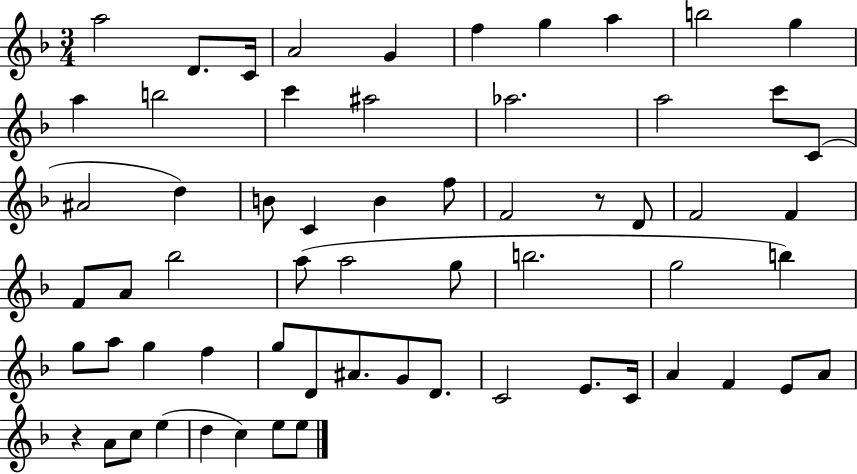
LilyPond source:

{
  \clef treble
  \numericTimeSignature
  \time 3/4
  \key f \major
  a''2 d'8. c'16 | a'2 g'4 | f''4 g''4 a''4 | b''2 g''4 | \break a''4 b''2 | c'''4 ais''2 | aes''2. | a''2 c'''8 c'8( | \break ais'2 d''4) | b'8 c'4 b'4 f''8 | f'2 r8 d'8 | f'2 f'4 | \break f'8 a'8 bes''2 | a''8( a''2 g''8 | b''2. | g''2 b''4) | \break g''8 a''8 g''4 f''4 | g''8 d'8 ais'8. g'8 d'8. | c'2 e'8. c'16 | a'4 f'4 e'8 a'8 | \break r4 a'8 c''8 e''4( | d''4 c''4) e''8 e''8 | \bar "|."
}